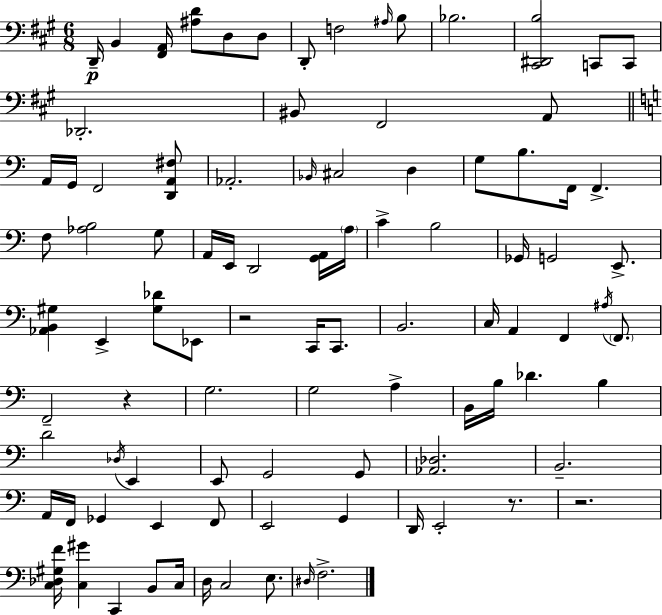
{
  \clef bass
  \numericTimeSignature
  \time 6/8
  \key a \major
  d,16--\p b,4 <fis, a,>16 <ais d'>8 d8 d8 | d,8-. f2 \grace { ais16 } b8 | bes2. | <cis, dis, b>2 c,8 c,8 | \break des,2.-. | bis,8 fis,2 a,8 | \bar "||" \break \key c \major a,16 g,16 f,2 <d, a, fis>8 | aes,2.-. | \grace { bes,16 } cis2 d4 | g8 b8. f,16 f,4.-> | \break f8 <aes b>2 g8 | a,16 e,16 d,2 <g, a,>16 \parenthesize a16 | c'4-> b2 | ges,16 g,2 e,8.-> | \break <aes, b, gis>4 e,4-> <gis des'>8 ees,8 | r2 c,16 c,8. | b,2. | c16 a,4 f,4 \acciaccatura { ais16 } \parenthesize f,8. | \break f,2-- r4 | g2. | g2 a4-> | b,16 b16 des'4. b4 | \break d'2 \acciaccatura { des16 } e,4 | e,8 g,2 g,8 | <aes, des>2. | b,2.-- | \break a,16 f,16 ges,4 e,4 f,8 | e,2 g,4 | d,16 e,2-. r8. | r2. | \break <c des gis f'>16 <c gis'>4 c,4 b,8 c16 | d16 c2 e8. | \grace { dis16 } f2.-> | \bar "|."
}